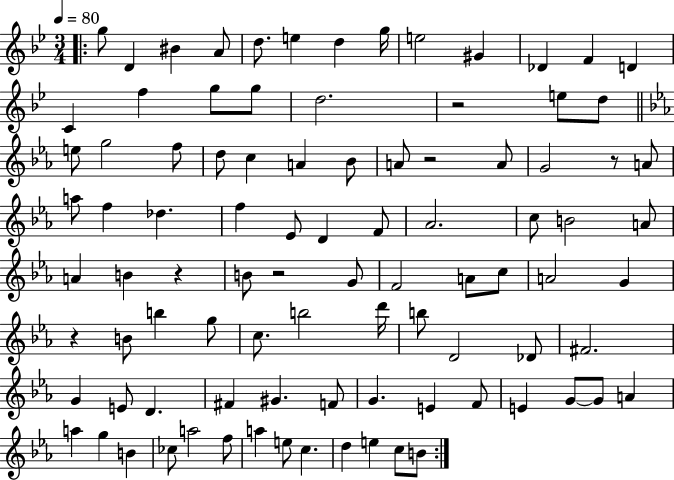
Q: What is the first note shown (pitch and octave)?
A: G5